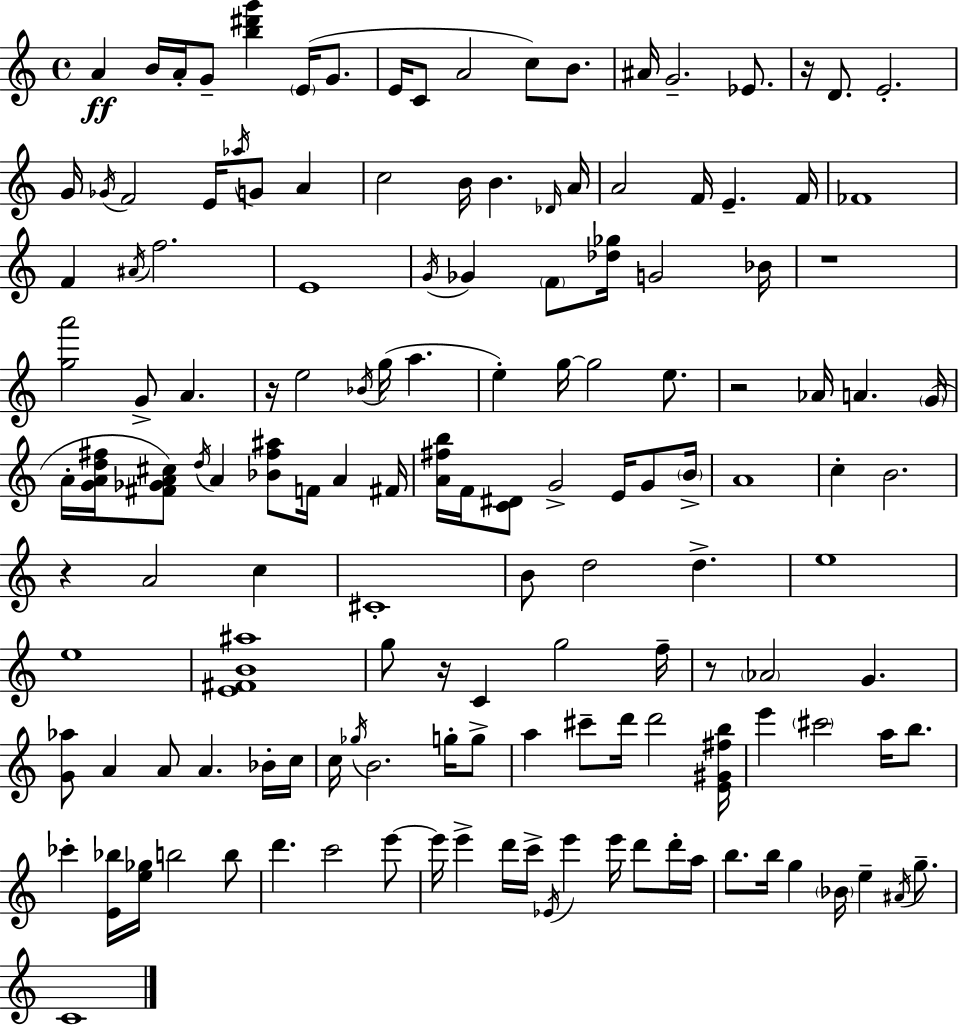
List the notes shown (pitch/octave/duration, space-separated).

A4/q B4/s A4/s G4/e [B5,D#6,G6]/q E4/s G4/e. E4/s C4/e A4/h C5/e B4/e. A#4/s G4/h. Eb4/e. R/s D4/e. E4/h. G4/s {Gb4/s} F4/h E4/s {Ab5/s} G4/e A4/q C5/h B4/s B4/q. {Db4/s} A4/s A4/h F4/s E4/q. F4/s Fb4/w F4/q {A#4/s} F5/h. E4/w {G4/s} Gb4/q F4/e [Db5,Gb5]/s G4/h Bb4/s R/w [G5,A6]/h G4/e A4/q. R/s E5/h {Bb4/s} G5/s A5/q. E5/q G5/s G5/h E5/e. R/h Ab4/s A4/q. G4/s A4/s [G4,A4,D5,F#5]/s [F#4,Gb4,A4,C#5]/e {D5/s} A4/q [Bb4,F#5,A#5]/e F4/s A4/q F#4/s [A4,F#5,B5]/s F4/s [C4,D#4]/e G4/h E4/s G4/e B4/s A4/w C5/q B4/h. R/q A4/h C5/q C#4/w B4/e D5/h D5/q. E5/w E5/w [E4,F#4,B4,A#5]/w G5/e R/s C4/q G5/h F5/s R/e Ab4/h G4/q. [G4,Ab5]/e A4/q A4/e A4/q. Bb4/s C5/s C5/s {Gb5/s} B4/h. G5/s G5/e A5/q C#6/e D6/s D6/h [E4,G#4,F#5,B5]/s E6/q C#6/h A5/s B5/e. Cb6/q [E4,Bb5]/s [E5,Gb5]/s B5/h B5/e D6/q. C6/h E6/e E6/s E6/q D6/s C6/s {Eb4/s} E6/q E6/s D6/e D6/s A5/s B5/e. B5/s G5/q Bb4/s E5/q {A#4/s} G5/e. C4/w